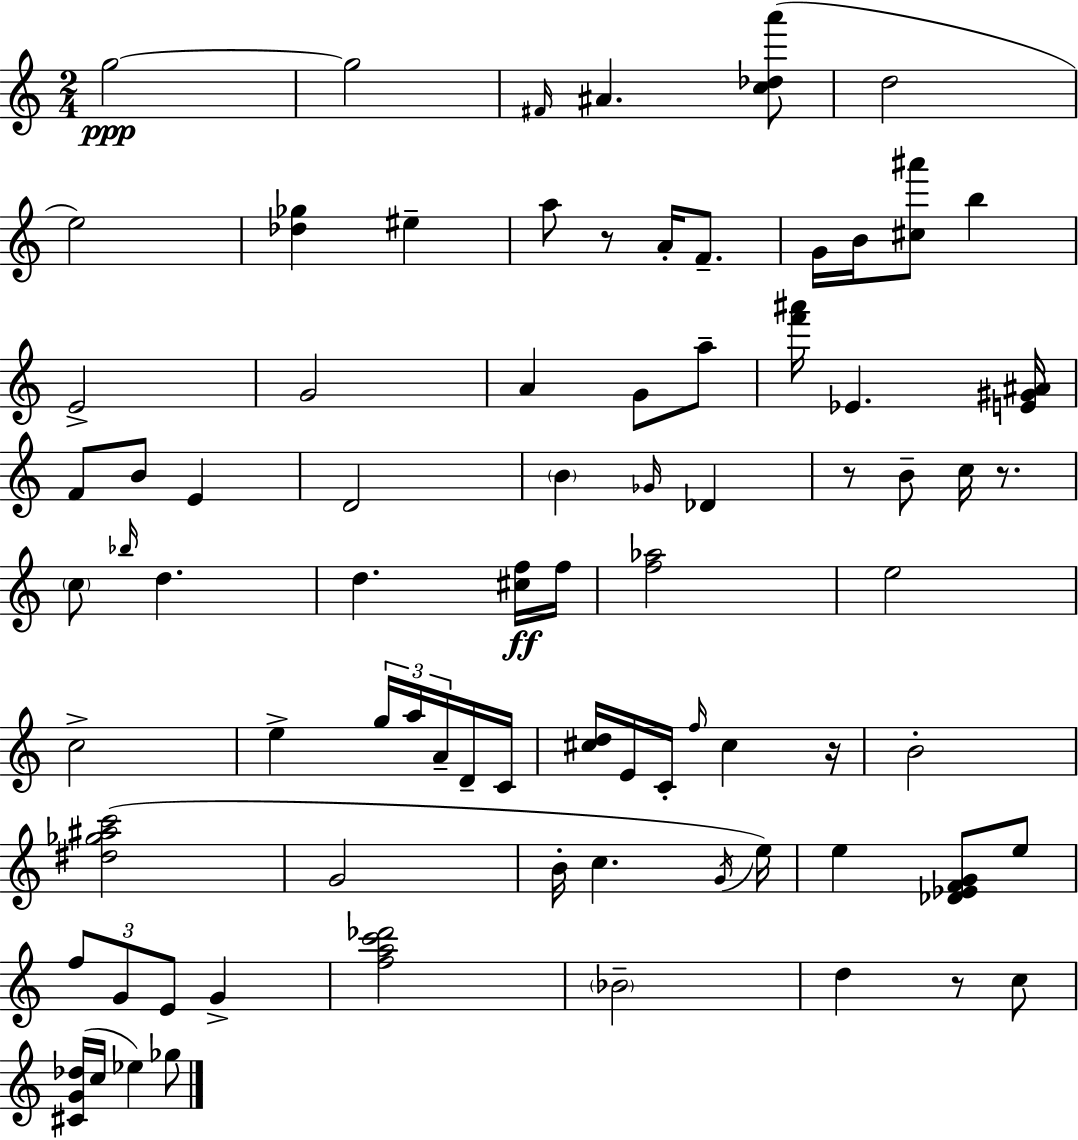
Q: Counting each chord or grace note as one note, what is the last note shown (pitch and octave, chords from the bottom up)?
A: Gb5